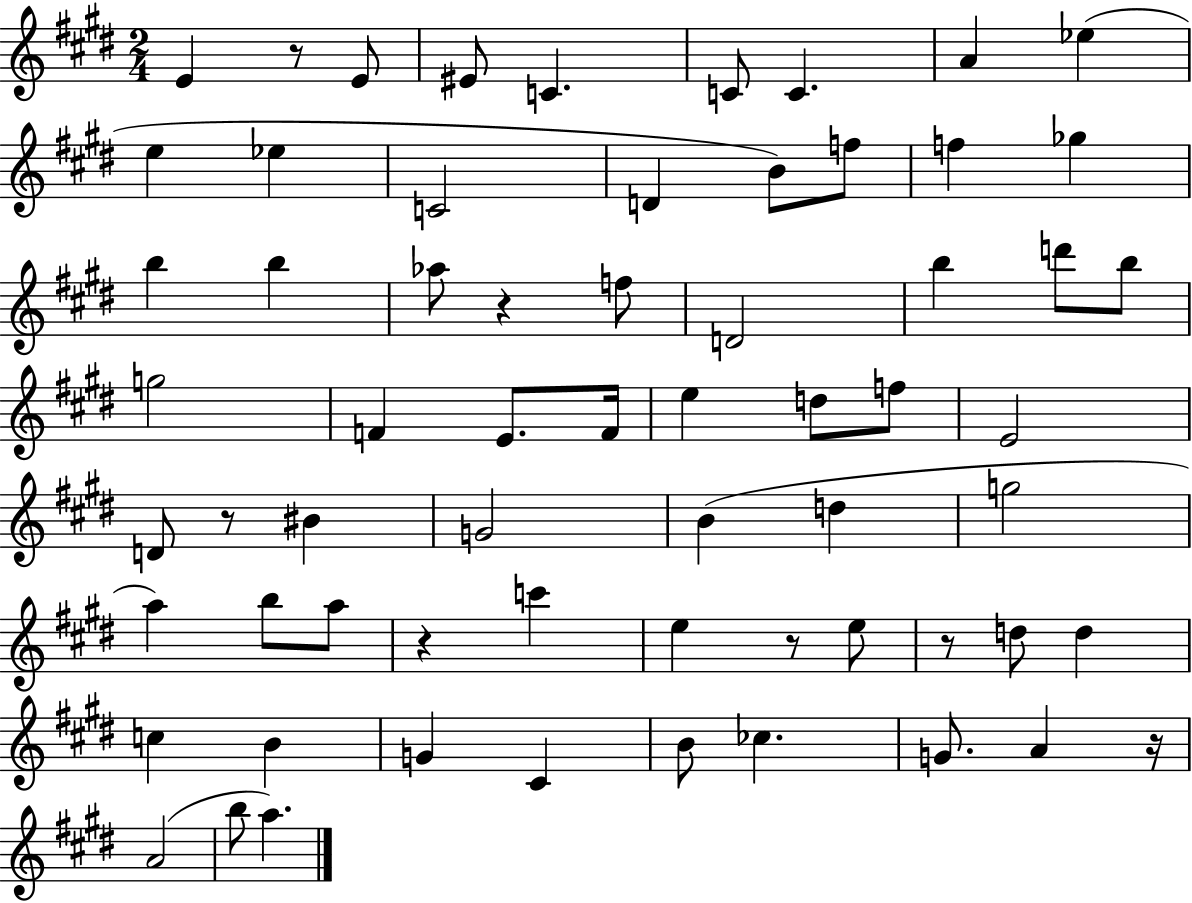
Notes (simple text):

E4/q R/e E4/e E#4/e C4/q. C4/e C4/q. A4/q Eb5/q E5/q Eb5/q C4/h D4/q B4/e F5/e F5/q Gb5/q B5/q B5/q Ab5/e R/q F5/e D4/h B5/q D6/e B5/e G5/h F4/q E4/e. F4/s E5/q D5/e F5/e E4/h D4/e R/e B#4/q G4/h B4/q D5/q G5/h A5/q B5/e A5/e R/q C6/q E5/q R/e E5/e R/e D5/e D5/q C5/q B4/q G4/q C#4/q B4/e Cb5/q. G4/e. A4/q R/s A4/h B5/e A5/q.